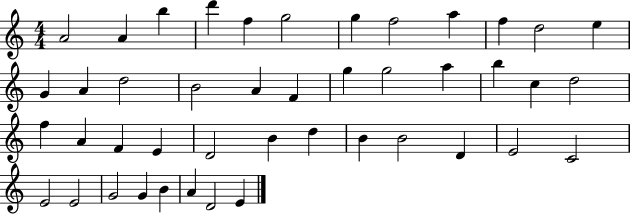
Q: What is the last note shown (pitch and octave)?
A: E4